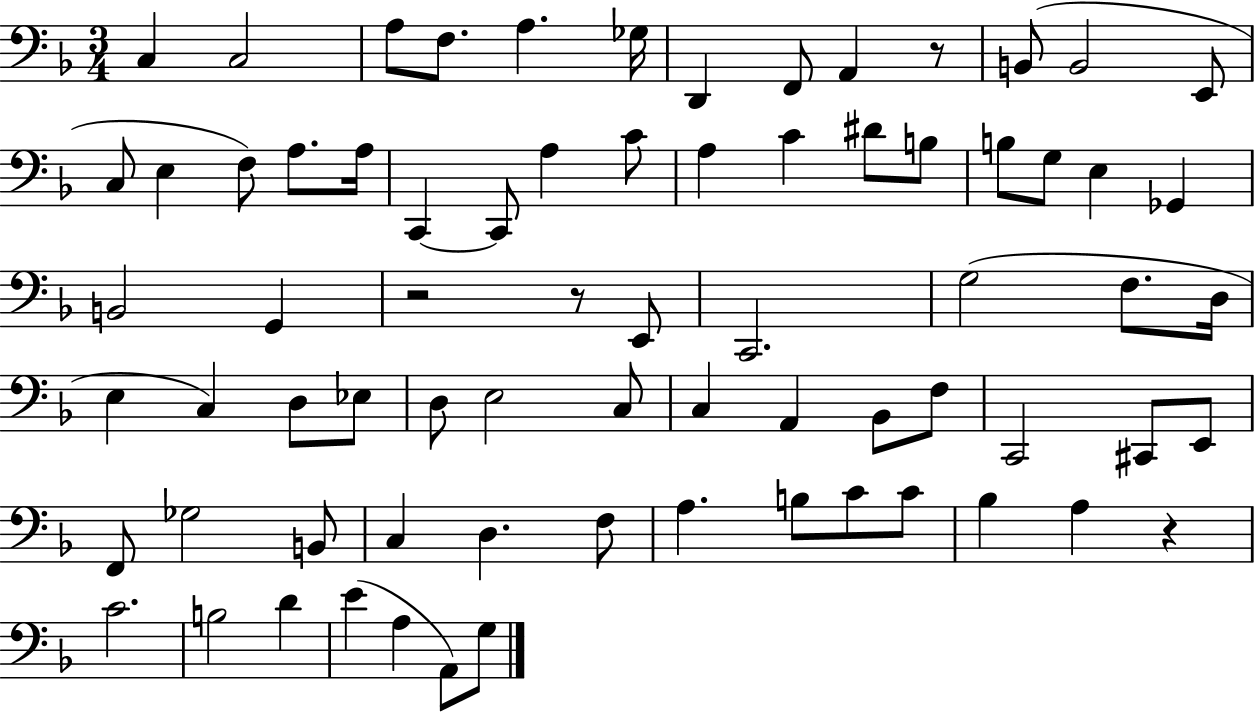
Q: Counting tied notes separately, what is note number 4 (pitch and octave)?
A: F3